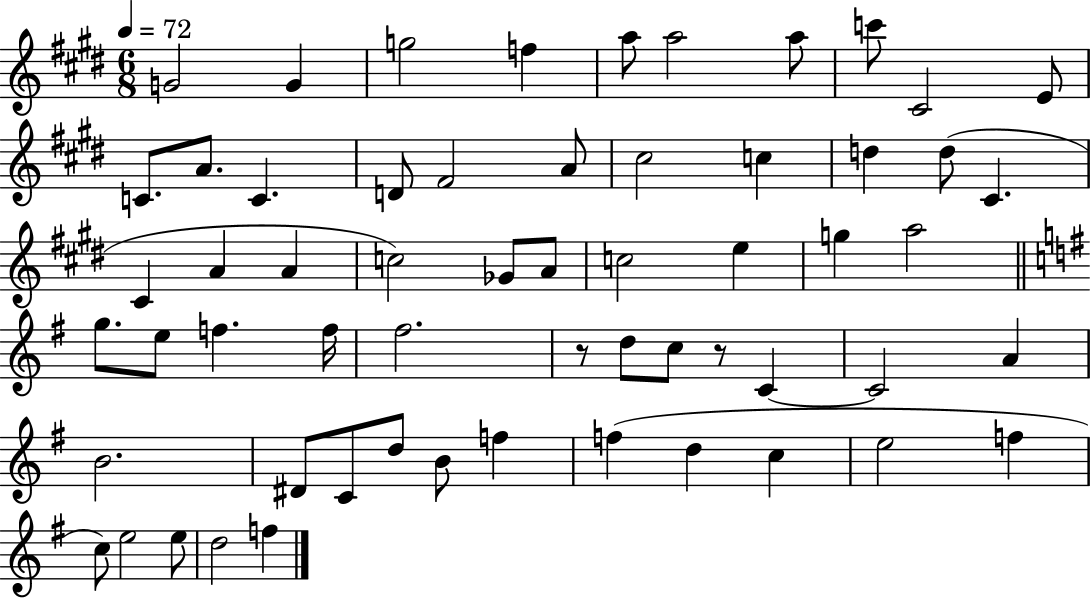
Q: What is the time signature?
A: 6/8